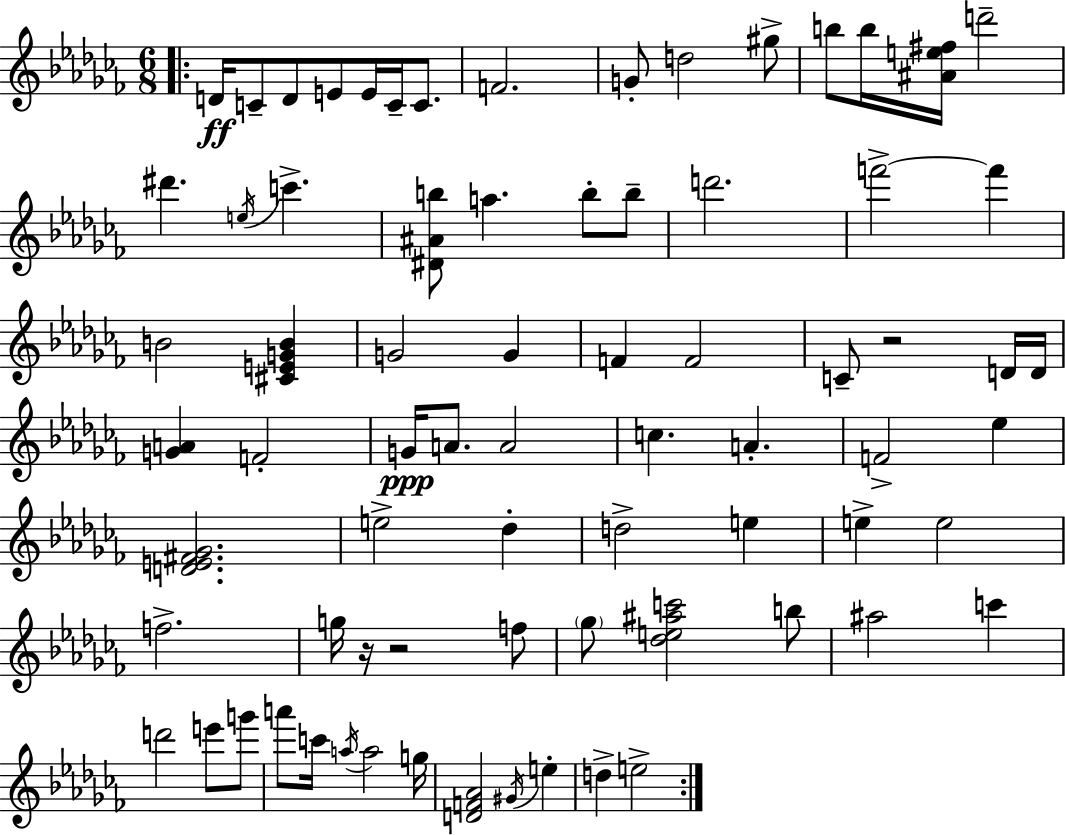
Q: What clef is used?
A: treble